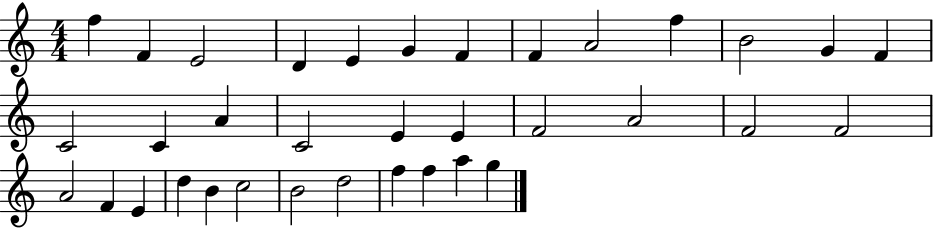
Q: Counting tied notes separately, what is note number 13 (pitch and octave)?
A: F4